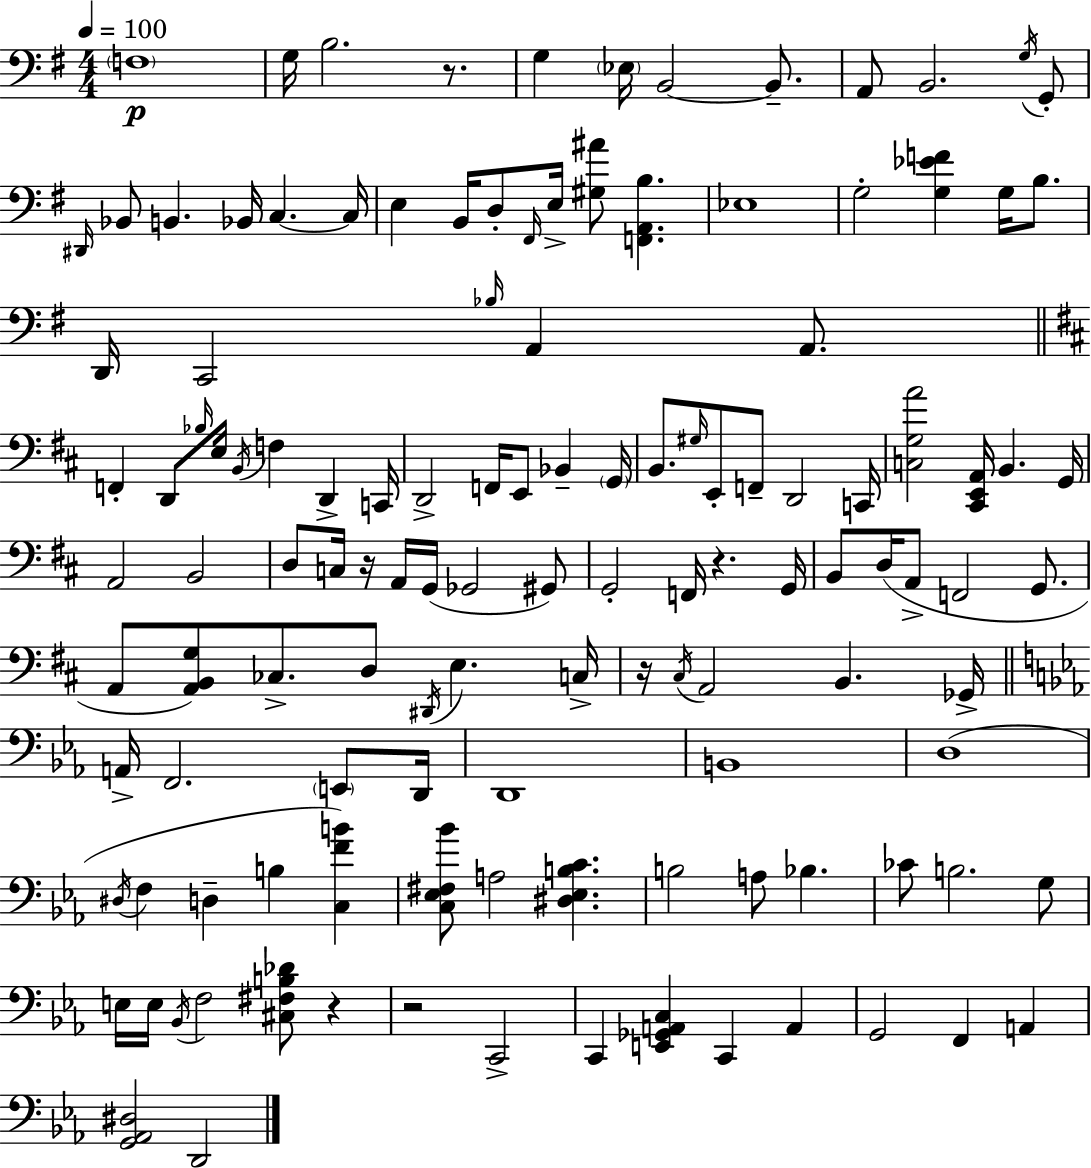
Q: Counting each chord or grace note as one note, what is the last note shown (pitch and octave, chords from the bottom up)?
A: D2